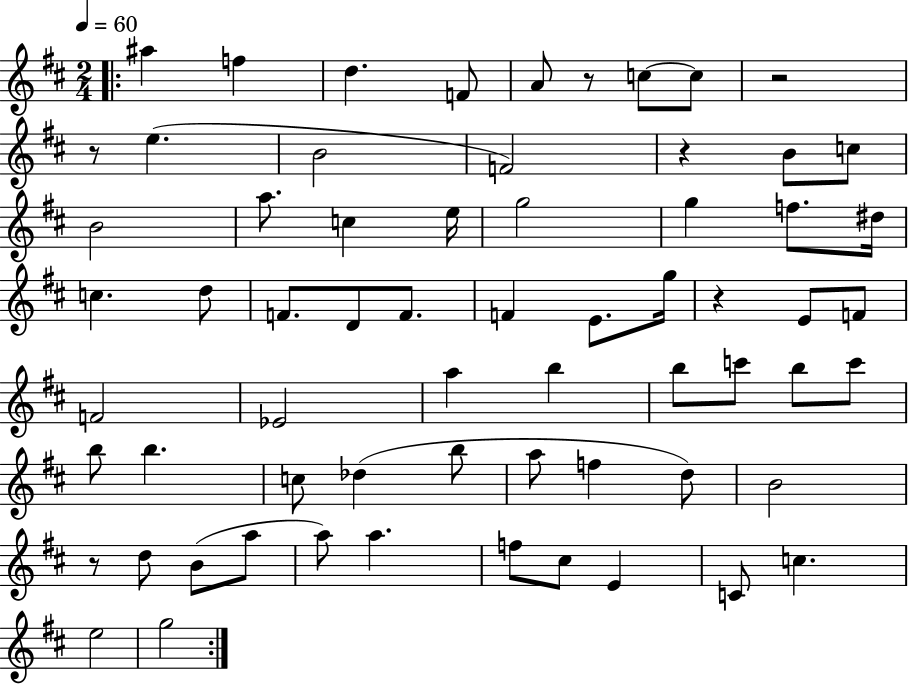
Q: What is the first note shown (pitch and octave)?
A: A#5